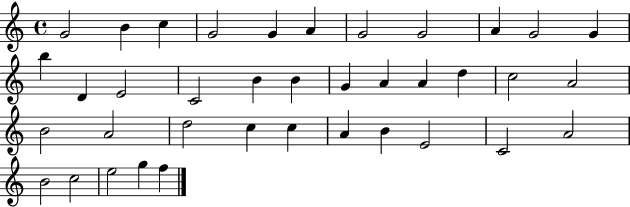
{
  \clef treble
  \time 4/4
  \defaultTimeSignature
  \key c \major
  g'2 b'4 c''4 | g'2 g'4 a'4 | g'2 g'2 | a'4 g'2 g'4 | \break b''4 d'4 e'2 | c'2 b'4 b'4 | g'4 a'4 a'4 d''4 | c''2 a'2 | \break b'2 a'2 | d''2 c''4 c''4 | a'4 b'4 e'2 | c'2 a'2 | \break b'2 c''2 | e''2 g''4 f''4 | \bar "|."
}